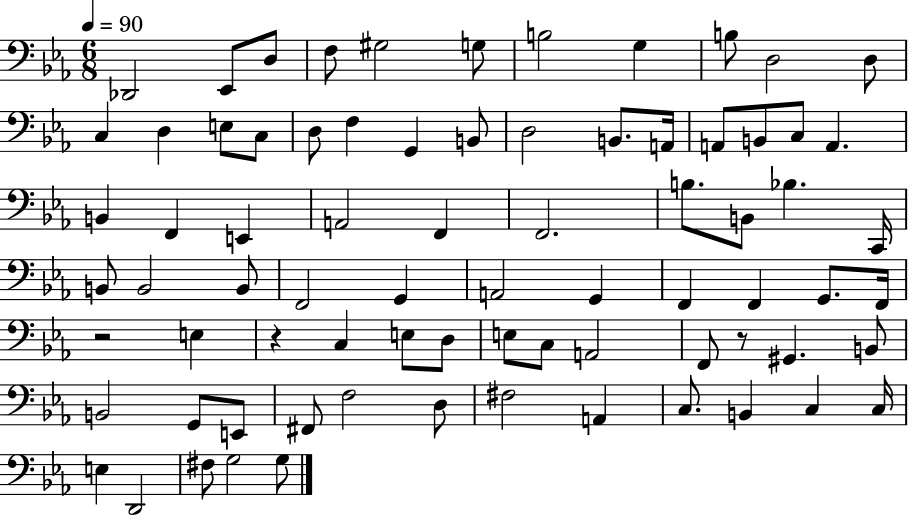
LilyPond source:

{
  \clef bass
  \numericTimeSignature
  \time 6/8
  \key ees \major
  \tempo 4 = 90
  des,2 ees,8 d8 | f8 gis2 g8 | b2 g4 | b8 d2 d8 | \break c4 d4 e8 c8 | d8 f4 g,4 b,8 | d2 b,8. a,16 | a,8 b,8 c8 a,4. | \break b,4 f,4 e,4 | a,2 f,4 | f,2. | b8. b,8 bes4. c,16 | \break b,8 b,2 b,8 | f,2 g,4 | a,2 g,4 | f,4 f,4 g,8. f,16 | \break r2 e4 | r4 c4 e8 d8 | e8 c8 a,2 | f,8 r8 gis,4. b,8 | \break b,2 g,8 e,8 | fis,8 f2 d8 | fis2 a,4 | c8. b,4 c4 c16 | \break e4 d,2 | fis8 g2 g8 | \bar "|."
}